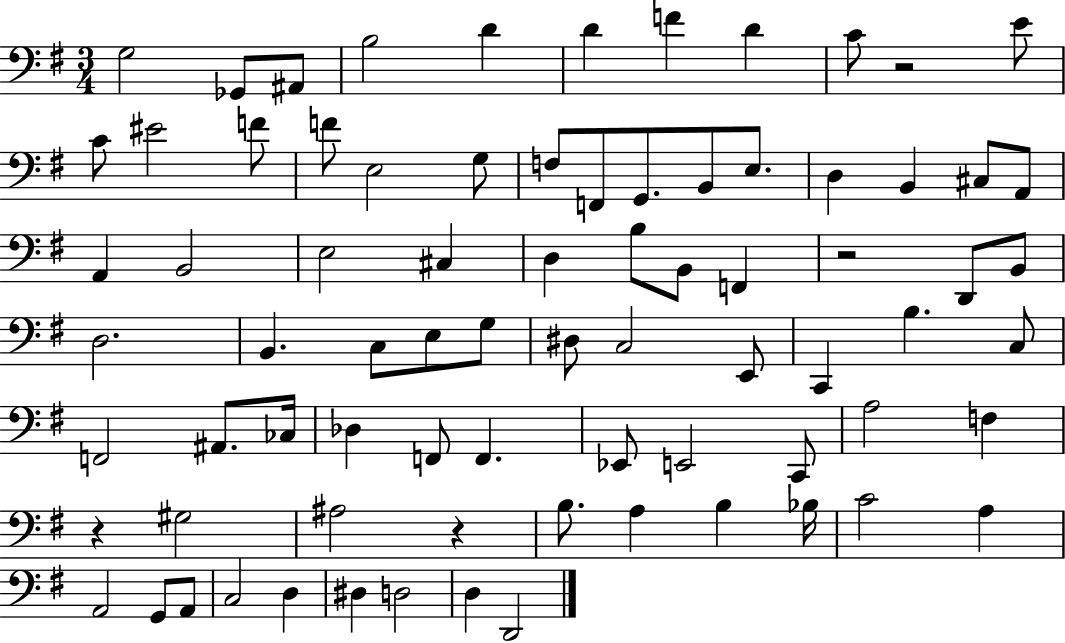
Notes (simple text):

G3/h Gb2/e A#2/e B3/h D4/q D4/q F4/q D4/q C4/e R/h E4/e C4/e E#4/h F4/e F4/e E3/h G3/e F3/e F2/e G2/e. B2/e E3/e. D3/q B2/q C#3/e A2/e A2/q B2/h E3/h C#3/q D3/q B3/e B2/e F2/q R/h D2/e B2/e D3/h. B2/q. C3/e E3/e G3/e D#3/e C3/h E2/e C2/q B3/q. C3/e F2/h A#2/e. Cb3/s Db3/q F2/e F2/q. Eb2/e E2/h C2/e A3/h F3/q R/q G#3/h A#3/h R/q B3/e. A3/q B3/q Bb3/s C4/h A3/q A2/h G2/e A2/e C3/h D3/q D#3/q D3/h D3/q D2/h